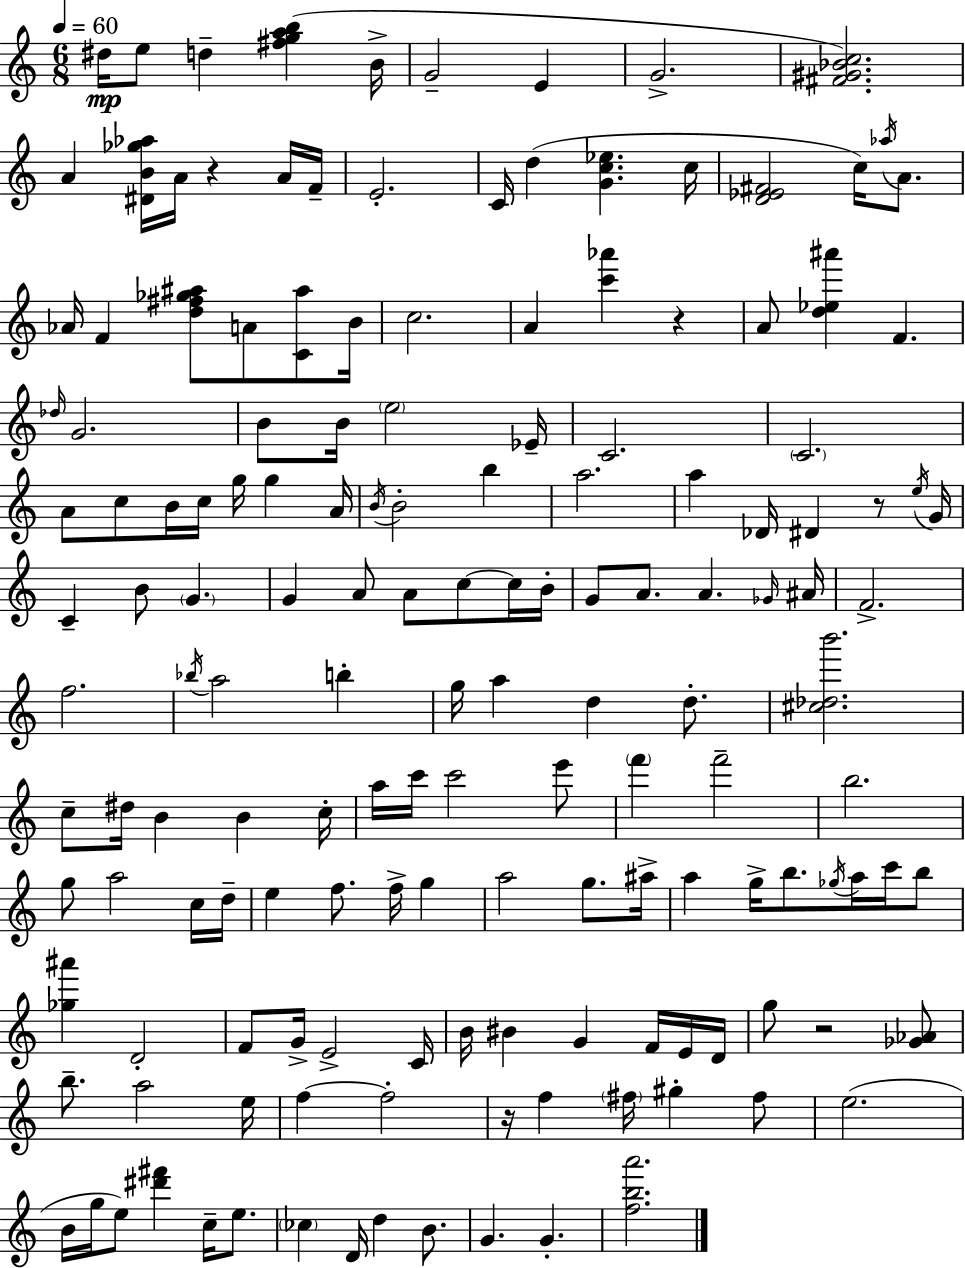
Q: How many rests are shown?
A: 5